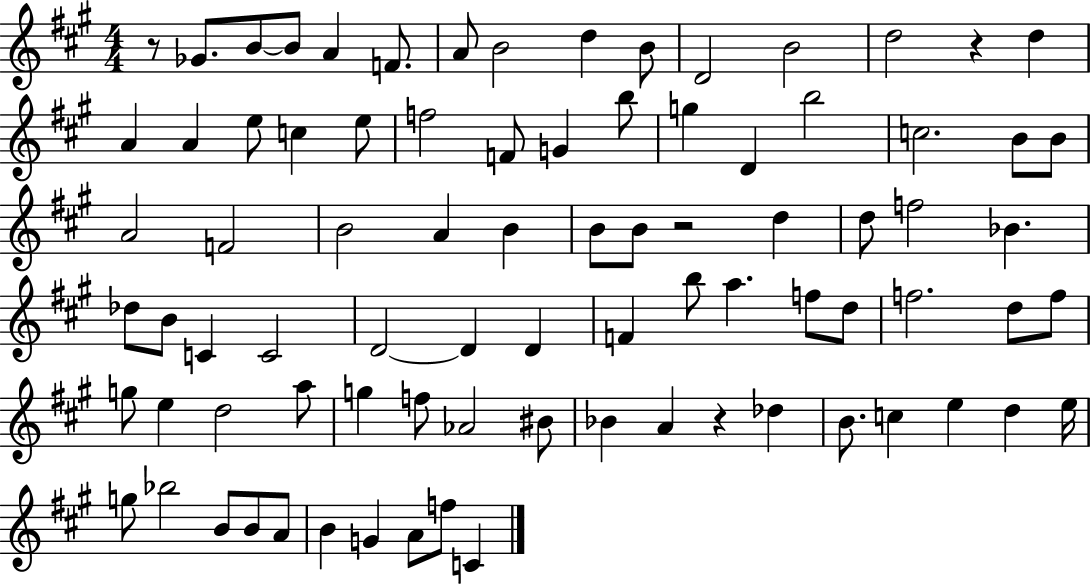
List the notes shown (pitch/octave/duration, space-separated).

R/e Gb4/e. B4/e B4/e A4/q F4/e. A4/e B4/h D5/q B4/e D4/h B4/h D5/h R/q D5/q A4/q A4/q E5/e C5/q E5/e F5/h F4/e G4/q B5/e G5/q D4/q B5/h C5/h. B4/e B4/e A4/h F4/h B4/h A4/q B4/q B4/e B4/e R/h D5/q D5/e F5/h Bb4/q. Db5/e B4/e C4/q C4/h D4/h D4/q D4/q F4/q B5/e A5/q. F5/e D5/e F5/h. D5/e F5/e G5/e E5/q D5/h A5/e G5/q F5/e Ab4/h B#4/e Bb4/q A4/q R/q Db5/q B4/e. C5/q E5/q D5/q E5/s G5/e Bb5/h B4/e B4/e A4/e B4/q G4/q A4/e F5/e C4/q